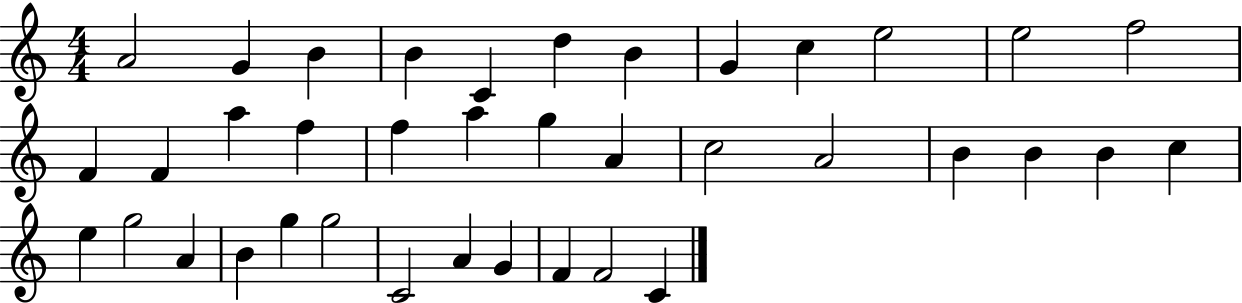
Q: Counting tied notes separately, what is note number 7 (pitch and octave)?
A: B4